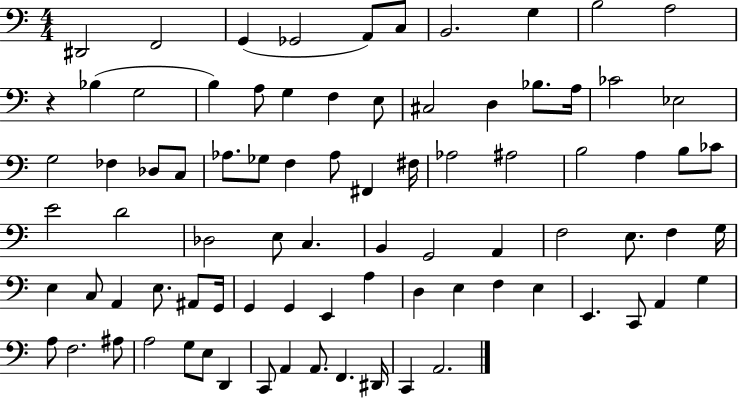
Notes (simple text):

D#2/h F2/h G2/q Gb2/h A2/e C3/e B2/h. G3/q B3/h A3/h R/q Bb3/q G3/h B3/q A3/e G3/q F3/q E3/e C#3/h D3/q Bb3/e. A3/s Cb4/h Eb3/h G3/h Fb3/q Db3/e C3/e Ab3/e. Gb3/e F3/q Ab3/e F#2/q F#3/s Ab3/h A#3/h B3/h A3/q B3/e Cb4/e E4/h D4/h Db3/h E3/e C3/q. B2/q G2/h A2/q F3/h E3/e. F3/q G3/s E3/q C3/e A2/q E3/e. A#2/e G2/s G2/q G2/q E2/q A3/q D3/q E3/q F3/q E3/q E2/q. C2/e A2/q G3/q A3/e F3/h. A#3/e A3/h G3/e E3/e D2/q C2/e A2/q A2/e. F2/q. D#2/s C2/q A2/h.